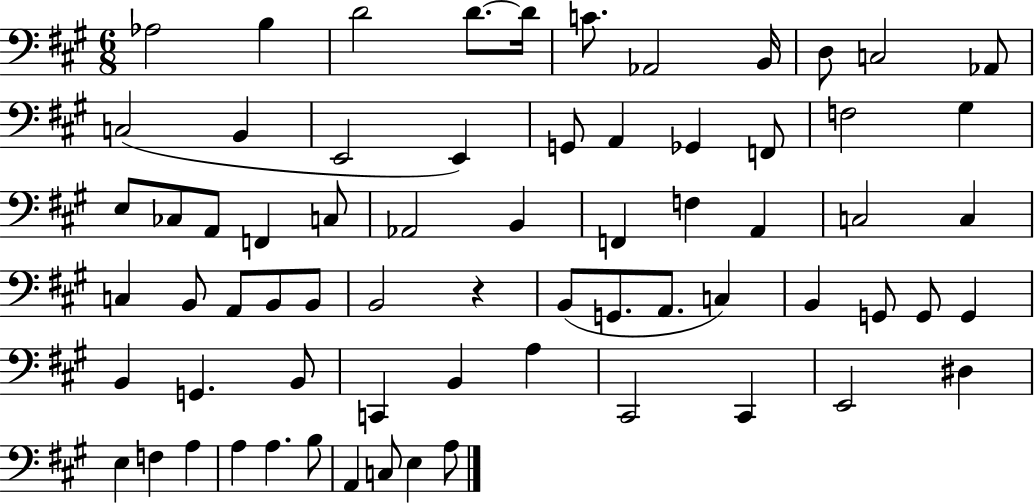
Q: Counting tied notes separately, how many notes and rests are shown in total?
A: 68